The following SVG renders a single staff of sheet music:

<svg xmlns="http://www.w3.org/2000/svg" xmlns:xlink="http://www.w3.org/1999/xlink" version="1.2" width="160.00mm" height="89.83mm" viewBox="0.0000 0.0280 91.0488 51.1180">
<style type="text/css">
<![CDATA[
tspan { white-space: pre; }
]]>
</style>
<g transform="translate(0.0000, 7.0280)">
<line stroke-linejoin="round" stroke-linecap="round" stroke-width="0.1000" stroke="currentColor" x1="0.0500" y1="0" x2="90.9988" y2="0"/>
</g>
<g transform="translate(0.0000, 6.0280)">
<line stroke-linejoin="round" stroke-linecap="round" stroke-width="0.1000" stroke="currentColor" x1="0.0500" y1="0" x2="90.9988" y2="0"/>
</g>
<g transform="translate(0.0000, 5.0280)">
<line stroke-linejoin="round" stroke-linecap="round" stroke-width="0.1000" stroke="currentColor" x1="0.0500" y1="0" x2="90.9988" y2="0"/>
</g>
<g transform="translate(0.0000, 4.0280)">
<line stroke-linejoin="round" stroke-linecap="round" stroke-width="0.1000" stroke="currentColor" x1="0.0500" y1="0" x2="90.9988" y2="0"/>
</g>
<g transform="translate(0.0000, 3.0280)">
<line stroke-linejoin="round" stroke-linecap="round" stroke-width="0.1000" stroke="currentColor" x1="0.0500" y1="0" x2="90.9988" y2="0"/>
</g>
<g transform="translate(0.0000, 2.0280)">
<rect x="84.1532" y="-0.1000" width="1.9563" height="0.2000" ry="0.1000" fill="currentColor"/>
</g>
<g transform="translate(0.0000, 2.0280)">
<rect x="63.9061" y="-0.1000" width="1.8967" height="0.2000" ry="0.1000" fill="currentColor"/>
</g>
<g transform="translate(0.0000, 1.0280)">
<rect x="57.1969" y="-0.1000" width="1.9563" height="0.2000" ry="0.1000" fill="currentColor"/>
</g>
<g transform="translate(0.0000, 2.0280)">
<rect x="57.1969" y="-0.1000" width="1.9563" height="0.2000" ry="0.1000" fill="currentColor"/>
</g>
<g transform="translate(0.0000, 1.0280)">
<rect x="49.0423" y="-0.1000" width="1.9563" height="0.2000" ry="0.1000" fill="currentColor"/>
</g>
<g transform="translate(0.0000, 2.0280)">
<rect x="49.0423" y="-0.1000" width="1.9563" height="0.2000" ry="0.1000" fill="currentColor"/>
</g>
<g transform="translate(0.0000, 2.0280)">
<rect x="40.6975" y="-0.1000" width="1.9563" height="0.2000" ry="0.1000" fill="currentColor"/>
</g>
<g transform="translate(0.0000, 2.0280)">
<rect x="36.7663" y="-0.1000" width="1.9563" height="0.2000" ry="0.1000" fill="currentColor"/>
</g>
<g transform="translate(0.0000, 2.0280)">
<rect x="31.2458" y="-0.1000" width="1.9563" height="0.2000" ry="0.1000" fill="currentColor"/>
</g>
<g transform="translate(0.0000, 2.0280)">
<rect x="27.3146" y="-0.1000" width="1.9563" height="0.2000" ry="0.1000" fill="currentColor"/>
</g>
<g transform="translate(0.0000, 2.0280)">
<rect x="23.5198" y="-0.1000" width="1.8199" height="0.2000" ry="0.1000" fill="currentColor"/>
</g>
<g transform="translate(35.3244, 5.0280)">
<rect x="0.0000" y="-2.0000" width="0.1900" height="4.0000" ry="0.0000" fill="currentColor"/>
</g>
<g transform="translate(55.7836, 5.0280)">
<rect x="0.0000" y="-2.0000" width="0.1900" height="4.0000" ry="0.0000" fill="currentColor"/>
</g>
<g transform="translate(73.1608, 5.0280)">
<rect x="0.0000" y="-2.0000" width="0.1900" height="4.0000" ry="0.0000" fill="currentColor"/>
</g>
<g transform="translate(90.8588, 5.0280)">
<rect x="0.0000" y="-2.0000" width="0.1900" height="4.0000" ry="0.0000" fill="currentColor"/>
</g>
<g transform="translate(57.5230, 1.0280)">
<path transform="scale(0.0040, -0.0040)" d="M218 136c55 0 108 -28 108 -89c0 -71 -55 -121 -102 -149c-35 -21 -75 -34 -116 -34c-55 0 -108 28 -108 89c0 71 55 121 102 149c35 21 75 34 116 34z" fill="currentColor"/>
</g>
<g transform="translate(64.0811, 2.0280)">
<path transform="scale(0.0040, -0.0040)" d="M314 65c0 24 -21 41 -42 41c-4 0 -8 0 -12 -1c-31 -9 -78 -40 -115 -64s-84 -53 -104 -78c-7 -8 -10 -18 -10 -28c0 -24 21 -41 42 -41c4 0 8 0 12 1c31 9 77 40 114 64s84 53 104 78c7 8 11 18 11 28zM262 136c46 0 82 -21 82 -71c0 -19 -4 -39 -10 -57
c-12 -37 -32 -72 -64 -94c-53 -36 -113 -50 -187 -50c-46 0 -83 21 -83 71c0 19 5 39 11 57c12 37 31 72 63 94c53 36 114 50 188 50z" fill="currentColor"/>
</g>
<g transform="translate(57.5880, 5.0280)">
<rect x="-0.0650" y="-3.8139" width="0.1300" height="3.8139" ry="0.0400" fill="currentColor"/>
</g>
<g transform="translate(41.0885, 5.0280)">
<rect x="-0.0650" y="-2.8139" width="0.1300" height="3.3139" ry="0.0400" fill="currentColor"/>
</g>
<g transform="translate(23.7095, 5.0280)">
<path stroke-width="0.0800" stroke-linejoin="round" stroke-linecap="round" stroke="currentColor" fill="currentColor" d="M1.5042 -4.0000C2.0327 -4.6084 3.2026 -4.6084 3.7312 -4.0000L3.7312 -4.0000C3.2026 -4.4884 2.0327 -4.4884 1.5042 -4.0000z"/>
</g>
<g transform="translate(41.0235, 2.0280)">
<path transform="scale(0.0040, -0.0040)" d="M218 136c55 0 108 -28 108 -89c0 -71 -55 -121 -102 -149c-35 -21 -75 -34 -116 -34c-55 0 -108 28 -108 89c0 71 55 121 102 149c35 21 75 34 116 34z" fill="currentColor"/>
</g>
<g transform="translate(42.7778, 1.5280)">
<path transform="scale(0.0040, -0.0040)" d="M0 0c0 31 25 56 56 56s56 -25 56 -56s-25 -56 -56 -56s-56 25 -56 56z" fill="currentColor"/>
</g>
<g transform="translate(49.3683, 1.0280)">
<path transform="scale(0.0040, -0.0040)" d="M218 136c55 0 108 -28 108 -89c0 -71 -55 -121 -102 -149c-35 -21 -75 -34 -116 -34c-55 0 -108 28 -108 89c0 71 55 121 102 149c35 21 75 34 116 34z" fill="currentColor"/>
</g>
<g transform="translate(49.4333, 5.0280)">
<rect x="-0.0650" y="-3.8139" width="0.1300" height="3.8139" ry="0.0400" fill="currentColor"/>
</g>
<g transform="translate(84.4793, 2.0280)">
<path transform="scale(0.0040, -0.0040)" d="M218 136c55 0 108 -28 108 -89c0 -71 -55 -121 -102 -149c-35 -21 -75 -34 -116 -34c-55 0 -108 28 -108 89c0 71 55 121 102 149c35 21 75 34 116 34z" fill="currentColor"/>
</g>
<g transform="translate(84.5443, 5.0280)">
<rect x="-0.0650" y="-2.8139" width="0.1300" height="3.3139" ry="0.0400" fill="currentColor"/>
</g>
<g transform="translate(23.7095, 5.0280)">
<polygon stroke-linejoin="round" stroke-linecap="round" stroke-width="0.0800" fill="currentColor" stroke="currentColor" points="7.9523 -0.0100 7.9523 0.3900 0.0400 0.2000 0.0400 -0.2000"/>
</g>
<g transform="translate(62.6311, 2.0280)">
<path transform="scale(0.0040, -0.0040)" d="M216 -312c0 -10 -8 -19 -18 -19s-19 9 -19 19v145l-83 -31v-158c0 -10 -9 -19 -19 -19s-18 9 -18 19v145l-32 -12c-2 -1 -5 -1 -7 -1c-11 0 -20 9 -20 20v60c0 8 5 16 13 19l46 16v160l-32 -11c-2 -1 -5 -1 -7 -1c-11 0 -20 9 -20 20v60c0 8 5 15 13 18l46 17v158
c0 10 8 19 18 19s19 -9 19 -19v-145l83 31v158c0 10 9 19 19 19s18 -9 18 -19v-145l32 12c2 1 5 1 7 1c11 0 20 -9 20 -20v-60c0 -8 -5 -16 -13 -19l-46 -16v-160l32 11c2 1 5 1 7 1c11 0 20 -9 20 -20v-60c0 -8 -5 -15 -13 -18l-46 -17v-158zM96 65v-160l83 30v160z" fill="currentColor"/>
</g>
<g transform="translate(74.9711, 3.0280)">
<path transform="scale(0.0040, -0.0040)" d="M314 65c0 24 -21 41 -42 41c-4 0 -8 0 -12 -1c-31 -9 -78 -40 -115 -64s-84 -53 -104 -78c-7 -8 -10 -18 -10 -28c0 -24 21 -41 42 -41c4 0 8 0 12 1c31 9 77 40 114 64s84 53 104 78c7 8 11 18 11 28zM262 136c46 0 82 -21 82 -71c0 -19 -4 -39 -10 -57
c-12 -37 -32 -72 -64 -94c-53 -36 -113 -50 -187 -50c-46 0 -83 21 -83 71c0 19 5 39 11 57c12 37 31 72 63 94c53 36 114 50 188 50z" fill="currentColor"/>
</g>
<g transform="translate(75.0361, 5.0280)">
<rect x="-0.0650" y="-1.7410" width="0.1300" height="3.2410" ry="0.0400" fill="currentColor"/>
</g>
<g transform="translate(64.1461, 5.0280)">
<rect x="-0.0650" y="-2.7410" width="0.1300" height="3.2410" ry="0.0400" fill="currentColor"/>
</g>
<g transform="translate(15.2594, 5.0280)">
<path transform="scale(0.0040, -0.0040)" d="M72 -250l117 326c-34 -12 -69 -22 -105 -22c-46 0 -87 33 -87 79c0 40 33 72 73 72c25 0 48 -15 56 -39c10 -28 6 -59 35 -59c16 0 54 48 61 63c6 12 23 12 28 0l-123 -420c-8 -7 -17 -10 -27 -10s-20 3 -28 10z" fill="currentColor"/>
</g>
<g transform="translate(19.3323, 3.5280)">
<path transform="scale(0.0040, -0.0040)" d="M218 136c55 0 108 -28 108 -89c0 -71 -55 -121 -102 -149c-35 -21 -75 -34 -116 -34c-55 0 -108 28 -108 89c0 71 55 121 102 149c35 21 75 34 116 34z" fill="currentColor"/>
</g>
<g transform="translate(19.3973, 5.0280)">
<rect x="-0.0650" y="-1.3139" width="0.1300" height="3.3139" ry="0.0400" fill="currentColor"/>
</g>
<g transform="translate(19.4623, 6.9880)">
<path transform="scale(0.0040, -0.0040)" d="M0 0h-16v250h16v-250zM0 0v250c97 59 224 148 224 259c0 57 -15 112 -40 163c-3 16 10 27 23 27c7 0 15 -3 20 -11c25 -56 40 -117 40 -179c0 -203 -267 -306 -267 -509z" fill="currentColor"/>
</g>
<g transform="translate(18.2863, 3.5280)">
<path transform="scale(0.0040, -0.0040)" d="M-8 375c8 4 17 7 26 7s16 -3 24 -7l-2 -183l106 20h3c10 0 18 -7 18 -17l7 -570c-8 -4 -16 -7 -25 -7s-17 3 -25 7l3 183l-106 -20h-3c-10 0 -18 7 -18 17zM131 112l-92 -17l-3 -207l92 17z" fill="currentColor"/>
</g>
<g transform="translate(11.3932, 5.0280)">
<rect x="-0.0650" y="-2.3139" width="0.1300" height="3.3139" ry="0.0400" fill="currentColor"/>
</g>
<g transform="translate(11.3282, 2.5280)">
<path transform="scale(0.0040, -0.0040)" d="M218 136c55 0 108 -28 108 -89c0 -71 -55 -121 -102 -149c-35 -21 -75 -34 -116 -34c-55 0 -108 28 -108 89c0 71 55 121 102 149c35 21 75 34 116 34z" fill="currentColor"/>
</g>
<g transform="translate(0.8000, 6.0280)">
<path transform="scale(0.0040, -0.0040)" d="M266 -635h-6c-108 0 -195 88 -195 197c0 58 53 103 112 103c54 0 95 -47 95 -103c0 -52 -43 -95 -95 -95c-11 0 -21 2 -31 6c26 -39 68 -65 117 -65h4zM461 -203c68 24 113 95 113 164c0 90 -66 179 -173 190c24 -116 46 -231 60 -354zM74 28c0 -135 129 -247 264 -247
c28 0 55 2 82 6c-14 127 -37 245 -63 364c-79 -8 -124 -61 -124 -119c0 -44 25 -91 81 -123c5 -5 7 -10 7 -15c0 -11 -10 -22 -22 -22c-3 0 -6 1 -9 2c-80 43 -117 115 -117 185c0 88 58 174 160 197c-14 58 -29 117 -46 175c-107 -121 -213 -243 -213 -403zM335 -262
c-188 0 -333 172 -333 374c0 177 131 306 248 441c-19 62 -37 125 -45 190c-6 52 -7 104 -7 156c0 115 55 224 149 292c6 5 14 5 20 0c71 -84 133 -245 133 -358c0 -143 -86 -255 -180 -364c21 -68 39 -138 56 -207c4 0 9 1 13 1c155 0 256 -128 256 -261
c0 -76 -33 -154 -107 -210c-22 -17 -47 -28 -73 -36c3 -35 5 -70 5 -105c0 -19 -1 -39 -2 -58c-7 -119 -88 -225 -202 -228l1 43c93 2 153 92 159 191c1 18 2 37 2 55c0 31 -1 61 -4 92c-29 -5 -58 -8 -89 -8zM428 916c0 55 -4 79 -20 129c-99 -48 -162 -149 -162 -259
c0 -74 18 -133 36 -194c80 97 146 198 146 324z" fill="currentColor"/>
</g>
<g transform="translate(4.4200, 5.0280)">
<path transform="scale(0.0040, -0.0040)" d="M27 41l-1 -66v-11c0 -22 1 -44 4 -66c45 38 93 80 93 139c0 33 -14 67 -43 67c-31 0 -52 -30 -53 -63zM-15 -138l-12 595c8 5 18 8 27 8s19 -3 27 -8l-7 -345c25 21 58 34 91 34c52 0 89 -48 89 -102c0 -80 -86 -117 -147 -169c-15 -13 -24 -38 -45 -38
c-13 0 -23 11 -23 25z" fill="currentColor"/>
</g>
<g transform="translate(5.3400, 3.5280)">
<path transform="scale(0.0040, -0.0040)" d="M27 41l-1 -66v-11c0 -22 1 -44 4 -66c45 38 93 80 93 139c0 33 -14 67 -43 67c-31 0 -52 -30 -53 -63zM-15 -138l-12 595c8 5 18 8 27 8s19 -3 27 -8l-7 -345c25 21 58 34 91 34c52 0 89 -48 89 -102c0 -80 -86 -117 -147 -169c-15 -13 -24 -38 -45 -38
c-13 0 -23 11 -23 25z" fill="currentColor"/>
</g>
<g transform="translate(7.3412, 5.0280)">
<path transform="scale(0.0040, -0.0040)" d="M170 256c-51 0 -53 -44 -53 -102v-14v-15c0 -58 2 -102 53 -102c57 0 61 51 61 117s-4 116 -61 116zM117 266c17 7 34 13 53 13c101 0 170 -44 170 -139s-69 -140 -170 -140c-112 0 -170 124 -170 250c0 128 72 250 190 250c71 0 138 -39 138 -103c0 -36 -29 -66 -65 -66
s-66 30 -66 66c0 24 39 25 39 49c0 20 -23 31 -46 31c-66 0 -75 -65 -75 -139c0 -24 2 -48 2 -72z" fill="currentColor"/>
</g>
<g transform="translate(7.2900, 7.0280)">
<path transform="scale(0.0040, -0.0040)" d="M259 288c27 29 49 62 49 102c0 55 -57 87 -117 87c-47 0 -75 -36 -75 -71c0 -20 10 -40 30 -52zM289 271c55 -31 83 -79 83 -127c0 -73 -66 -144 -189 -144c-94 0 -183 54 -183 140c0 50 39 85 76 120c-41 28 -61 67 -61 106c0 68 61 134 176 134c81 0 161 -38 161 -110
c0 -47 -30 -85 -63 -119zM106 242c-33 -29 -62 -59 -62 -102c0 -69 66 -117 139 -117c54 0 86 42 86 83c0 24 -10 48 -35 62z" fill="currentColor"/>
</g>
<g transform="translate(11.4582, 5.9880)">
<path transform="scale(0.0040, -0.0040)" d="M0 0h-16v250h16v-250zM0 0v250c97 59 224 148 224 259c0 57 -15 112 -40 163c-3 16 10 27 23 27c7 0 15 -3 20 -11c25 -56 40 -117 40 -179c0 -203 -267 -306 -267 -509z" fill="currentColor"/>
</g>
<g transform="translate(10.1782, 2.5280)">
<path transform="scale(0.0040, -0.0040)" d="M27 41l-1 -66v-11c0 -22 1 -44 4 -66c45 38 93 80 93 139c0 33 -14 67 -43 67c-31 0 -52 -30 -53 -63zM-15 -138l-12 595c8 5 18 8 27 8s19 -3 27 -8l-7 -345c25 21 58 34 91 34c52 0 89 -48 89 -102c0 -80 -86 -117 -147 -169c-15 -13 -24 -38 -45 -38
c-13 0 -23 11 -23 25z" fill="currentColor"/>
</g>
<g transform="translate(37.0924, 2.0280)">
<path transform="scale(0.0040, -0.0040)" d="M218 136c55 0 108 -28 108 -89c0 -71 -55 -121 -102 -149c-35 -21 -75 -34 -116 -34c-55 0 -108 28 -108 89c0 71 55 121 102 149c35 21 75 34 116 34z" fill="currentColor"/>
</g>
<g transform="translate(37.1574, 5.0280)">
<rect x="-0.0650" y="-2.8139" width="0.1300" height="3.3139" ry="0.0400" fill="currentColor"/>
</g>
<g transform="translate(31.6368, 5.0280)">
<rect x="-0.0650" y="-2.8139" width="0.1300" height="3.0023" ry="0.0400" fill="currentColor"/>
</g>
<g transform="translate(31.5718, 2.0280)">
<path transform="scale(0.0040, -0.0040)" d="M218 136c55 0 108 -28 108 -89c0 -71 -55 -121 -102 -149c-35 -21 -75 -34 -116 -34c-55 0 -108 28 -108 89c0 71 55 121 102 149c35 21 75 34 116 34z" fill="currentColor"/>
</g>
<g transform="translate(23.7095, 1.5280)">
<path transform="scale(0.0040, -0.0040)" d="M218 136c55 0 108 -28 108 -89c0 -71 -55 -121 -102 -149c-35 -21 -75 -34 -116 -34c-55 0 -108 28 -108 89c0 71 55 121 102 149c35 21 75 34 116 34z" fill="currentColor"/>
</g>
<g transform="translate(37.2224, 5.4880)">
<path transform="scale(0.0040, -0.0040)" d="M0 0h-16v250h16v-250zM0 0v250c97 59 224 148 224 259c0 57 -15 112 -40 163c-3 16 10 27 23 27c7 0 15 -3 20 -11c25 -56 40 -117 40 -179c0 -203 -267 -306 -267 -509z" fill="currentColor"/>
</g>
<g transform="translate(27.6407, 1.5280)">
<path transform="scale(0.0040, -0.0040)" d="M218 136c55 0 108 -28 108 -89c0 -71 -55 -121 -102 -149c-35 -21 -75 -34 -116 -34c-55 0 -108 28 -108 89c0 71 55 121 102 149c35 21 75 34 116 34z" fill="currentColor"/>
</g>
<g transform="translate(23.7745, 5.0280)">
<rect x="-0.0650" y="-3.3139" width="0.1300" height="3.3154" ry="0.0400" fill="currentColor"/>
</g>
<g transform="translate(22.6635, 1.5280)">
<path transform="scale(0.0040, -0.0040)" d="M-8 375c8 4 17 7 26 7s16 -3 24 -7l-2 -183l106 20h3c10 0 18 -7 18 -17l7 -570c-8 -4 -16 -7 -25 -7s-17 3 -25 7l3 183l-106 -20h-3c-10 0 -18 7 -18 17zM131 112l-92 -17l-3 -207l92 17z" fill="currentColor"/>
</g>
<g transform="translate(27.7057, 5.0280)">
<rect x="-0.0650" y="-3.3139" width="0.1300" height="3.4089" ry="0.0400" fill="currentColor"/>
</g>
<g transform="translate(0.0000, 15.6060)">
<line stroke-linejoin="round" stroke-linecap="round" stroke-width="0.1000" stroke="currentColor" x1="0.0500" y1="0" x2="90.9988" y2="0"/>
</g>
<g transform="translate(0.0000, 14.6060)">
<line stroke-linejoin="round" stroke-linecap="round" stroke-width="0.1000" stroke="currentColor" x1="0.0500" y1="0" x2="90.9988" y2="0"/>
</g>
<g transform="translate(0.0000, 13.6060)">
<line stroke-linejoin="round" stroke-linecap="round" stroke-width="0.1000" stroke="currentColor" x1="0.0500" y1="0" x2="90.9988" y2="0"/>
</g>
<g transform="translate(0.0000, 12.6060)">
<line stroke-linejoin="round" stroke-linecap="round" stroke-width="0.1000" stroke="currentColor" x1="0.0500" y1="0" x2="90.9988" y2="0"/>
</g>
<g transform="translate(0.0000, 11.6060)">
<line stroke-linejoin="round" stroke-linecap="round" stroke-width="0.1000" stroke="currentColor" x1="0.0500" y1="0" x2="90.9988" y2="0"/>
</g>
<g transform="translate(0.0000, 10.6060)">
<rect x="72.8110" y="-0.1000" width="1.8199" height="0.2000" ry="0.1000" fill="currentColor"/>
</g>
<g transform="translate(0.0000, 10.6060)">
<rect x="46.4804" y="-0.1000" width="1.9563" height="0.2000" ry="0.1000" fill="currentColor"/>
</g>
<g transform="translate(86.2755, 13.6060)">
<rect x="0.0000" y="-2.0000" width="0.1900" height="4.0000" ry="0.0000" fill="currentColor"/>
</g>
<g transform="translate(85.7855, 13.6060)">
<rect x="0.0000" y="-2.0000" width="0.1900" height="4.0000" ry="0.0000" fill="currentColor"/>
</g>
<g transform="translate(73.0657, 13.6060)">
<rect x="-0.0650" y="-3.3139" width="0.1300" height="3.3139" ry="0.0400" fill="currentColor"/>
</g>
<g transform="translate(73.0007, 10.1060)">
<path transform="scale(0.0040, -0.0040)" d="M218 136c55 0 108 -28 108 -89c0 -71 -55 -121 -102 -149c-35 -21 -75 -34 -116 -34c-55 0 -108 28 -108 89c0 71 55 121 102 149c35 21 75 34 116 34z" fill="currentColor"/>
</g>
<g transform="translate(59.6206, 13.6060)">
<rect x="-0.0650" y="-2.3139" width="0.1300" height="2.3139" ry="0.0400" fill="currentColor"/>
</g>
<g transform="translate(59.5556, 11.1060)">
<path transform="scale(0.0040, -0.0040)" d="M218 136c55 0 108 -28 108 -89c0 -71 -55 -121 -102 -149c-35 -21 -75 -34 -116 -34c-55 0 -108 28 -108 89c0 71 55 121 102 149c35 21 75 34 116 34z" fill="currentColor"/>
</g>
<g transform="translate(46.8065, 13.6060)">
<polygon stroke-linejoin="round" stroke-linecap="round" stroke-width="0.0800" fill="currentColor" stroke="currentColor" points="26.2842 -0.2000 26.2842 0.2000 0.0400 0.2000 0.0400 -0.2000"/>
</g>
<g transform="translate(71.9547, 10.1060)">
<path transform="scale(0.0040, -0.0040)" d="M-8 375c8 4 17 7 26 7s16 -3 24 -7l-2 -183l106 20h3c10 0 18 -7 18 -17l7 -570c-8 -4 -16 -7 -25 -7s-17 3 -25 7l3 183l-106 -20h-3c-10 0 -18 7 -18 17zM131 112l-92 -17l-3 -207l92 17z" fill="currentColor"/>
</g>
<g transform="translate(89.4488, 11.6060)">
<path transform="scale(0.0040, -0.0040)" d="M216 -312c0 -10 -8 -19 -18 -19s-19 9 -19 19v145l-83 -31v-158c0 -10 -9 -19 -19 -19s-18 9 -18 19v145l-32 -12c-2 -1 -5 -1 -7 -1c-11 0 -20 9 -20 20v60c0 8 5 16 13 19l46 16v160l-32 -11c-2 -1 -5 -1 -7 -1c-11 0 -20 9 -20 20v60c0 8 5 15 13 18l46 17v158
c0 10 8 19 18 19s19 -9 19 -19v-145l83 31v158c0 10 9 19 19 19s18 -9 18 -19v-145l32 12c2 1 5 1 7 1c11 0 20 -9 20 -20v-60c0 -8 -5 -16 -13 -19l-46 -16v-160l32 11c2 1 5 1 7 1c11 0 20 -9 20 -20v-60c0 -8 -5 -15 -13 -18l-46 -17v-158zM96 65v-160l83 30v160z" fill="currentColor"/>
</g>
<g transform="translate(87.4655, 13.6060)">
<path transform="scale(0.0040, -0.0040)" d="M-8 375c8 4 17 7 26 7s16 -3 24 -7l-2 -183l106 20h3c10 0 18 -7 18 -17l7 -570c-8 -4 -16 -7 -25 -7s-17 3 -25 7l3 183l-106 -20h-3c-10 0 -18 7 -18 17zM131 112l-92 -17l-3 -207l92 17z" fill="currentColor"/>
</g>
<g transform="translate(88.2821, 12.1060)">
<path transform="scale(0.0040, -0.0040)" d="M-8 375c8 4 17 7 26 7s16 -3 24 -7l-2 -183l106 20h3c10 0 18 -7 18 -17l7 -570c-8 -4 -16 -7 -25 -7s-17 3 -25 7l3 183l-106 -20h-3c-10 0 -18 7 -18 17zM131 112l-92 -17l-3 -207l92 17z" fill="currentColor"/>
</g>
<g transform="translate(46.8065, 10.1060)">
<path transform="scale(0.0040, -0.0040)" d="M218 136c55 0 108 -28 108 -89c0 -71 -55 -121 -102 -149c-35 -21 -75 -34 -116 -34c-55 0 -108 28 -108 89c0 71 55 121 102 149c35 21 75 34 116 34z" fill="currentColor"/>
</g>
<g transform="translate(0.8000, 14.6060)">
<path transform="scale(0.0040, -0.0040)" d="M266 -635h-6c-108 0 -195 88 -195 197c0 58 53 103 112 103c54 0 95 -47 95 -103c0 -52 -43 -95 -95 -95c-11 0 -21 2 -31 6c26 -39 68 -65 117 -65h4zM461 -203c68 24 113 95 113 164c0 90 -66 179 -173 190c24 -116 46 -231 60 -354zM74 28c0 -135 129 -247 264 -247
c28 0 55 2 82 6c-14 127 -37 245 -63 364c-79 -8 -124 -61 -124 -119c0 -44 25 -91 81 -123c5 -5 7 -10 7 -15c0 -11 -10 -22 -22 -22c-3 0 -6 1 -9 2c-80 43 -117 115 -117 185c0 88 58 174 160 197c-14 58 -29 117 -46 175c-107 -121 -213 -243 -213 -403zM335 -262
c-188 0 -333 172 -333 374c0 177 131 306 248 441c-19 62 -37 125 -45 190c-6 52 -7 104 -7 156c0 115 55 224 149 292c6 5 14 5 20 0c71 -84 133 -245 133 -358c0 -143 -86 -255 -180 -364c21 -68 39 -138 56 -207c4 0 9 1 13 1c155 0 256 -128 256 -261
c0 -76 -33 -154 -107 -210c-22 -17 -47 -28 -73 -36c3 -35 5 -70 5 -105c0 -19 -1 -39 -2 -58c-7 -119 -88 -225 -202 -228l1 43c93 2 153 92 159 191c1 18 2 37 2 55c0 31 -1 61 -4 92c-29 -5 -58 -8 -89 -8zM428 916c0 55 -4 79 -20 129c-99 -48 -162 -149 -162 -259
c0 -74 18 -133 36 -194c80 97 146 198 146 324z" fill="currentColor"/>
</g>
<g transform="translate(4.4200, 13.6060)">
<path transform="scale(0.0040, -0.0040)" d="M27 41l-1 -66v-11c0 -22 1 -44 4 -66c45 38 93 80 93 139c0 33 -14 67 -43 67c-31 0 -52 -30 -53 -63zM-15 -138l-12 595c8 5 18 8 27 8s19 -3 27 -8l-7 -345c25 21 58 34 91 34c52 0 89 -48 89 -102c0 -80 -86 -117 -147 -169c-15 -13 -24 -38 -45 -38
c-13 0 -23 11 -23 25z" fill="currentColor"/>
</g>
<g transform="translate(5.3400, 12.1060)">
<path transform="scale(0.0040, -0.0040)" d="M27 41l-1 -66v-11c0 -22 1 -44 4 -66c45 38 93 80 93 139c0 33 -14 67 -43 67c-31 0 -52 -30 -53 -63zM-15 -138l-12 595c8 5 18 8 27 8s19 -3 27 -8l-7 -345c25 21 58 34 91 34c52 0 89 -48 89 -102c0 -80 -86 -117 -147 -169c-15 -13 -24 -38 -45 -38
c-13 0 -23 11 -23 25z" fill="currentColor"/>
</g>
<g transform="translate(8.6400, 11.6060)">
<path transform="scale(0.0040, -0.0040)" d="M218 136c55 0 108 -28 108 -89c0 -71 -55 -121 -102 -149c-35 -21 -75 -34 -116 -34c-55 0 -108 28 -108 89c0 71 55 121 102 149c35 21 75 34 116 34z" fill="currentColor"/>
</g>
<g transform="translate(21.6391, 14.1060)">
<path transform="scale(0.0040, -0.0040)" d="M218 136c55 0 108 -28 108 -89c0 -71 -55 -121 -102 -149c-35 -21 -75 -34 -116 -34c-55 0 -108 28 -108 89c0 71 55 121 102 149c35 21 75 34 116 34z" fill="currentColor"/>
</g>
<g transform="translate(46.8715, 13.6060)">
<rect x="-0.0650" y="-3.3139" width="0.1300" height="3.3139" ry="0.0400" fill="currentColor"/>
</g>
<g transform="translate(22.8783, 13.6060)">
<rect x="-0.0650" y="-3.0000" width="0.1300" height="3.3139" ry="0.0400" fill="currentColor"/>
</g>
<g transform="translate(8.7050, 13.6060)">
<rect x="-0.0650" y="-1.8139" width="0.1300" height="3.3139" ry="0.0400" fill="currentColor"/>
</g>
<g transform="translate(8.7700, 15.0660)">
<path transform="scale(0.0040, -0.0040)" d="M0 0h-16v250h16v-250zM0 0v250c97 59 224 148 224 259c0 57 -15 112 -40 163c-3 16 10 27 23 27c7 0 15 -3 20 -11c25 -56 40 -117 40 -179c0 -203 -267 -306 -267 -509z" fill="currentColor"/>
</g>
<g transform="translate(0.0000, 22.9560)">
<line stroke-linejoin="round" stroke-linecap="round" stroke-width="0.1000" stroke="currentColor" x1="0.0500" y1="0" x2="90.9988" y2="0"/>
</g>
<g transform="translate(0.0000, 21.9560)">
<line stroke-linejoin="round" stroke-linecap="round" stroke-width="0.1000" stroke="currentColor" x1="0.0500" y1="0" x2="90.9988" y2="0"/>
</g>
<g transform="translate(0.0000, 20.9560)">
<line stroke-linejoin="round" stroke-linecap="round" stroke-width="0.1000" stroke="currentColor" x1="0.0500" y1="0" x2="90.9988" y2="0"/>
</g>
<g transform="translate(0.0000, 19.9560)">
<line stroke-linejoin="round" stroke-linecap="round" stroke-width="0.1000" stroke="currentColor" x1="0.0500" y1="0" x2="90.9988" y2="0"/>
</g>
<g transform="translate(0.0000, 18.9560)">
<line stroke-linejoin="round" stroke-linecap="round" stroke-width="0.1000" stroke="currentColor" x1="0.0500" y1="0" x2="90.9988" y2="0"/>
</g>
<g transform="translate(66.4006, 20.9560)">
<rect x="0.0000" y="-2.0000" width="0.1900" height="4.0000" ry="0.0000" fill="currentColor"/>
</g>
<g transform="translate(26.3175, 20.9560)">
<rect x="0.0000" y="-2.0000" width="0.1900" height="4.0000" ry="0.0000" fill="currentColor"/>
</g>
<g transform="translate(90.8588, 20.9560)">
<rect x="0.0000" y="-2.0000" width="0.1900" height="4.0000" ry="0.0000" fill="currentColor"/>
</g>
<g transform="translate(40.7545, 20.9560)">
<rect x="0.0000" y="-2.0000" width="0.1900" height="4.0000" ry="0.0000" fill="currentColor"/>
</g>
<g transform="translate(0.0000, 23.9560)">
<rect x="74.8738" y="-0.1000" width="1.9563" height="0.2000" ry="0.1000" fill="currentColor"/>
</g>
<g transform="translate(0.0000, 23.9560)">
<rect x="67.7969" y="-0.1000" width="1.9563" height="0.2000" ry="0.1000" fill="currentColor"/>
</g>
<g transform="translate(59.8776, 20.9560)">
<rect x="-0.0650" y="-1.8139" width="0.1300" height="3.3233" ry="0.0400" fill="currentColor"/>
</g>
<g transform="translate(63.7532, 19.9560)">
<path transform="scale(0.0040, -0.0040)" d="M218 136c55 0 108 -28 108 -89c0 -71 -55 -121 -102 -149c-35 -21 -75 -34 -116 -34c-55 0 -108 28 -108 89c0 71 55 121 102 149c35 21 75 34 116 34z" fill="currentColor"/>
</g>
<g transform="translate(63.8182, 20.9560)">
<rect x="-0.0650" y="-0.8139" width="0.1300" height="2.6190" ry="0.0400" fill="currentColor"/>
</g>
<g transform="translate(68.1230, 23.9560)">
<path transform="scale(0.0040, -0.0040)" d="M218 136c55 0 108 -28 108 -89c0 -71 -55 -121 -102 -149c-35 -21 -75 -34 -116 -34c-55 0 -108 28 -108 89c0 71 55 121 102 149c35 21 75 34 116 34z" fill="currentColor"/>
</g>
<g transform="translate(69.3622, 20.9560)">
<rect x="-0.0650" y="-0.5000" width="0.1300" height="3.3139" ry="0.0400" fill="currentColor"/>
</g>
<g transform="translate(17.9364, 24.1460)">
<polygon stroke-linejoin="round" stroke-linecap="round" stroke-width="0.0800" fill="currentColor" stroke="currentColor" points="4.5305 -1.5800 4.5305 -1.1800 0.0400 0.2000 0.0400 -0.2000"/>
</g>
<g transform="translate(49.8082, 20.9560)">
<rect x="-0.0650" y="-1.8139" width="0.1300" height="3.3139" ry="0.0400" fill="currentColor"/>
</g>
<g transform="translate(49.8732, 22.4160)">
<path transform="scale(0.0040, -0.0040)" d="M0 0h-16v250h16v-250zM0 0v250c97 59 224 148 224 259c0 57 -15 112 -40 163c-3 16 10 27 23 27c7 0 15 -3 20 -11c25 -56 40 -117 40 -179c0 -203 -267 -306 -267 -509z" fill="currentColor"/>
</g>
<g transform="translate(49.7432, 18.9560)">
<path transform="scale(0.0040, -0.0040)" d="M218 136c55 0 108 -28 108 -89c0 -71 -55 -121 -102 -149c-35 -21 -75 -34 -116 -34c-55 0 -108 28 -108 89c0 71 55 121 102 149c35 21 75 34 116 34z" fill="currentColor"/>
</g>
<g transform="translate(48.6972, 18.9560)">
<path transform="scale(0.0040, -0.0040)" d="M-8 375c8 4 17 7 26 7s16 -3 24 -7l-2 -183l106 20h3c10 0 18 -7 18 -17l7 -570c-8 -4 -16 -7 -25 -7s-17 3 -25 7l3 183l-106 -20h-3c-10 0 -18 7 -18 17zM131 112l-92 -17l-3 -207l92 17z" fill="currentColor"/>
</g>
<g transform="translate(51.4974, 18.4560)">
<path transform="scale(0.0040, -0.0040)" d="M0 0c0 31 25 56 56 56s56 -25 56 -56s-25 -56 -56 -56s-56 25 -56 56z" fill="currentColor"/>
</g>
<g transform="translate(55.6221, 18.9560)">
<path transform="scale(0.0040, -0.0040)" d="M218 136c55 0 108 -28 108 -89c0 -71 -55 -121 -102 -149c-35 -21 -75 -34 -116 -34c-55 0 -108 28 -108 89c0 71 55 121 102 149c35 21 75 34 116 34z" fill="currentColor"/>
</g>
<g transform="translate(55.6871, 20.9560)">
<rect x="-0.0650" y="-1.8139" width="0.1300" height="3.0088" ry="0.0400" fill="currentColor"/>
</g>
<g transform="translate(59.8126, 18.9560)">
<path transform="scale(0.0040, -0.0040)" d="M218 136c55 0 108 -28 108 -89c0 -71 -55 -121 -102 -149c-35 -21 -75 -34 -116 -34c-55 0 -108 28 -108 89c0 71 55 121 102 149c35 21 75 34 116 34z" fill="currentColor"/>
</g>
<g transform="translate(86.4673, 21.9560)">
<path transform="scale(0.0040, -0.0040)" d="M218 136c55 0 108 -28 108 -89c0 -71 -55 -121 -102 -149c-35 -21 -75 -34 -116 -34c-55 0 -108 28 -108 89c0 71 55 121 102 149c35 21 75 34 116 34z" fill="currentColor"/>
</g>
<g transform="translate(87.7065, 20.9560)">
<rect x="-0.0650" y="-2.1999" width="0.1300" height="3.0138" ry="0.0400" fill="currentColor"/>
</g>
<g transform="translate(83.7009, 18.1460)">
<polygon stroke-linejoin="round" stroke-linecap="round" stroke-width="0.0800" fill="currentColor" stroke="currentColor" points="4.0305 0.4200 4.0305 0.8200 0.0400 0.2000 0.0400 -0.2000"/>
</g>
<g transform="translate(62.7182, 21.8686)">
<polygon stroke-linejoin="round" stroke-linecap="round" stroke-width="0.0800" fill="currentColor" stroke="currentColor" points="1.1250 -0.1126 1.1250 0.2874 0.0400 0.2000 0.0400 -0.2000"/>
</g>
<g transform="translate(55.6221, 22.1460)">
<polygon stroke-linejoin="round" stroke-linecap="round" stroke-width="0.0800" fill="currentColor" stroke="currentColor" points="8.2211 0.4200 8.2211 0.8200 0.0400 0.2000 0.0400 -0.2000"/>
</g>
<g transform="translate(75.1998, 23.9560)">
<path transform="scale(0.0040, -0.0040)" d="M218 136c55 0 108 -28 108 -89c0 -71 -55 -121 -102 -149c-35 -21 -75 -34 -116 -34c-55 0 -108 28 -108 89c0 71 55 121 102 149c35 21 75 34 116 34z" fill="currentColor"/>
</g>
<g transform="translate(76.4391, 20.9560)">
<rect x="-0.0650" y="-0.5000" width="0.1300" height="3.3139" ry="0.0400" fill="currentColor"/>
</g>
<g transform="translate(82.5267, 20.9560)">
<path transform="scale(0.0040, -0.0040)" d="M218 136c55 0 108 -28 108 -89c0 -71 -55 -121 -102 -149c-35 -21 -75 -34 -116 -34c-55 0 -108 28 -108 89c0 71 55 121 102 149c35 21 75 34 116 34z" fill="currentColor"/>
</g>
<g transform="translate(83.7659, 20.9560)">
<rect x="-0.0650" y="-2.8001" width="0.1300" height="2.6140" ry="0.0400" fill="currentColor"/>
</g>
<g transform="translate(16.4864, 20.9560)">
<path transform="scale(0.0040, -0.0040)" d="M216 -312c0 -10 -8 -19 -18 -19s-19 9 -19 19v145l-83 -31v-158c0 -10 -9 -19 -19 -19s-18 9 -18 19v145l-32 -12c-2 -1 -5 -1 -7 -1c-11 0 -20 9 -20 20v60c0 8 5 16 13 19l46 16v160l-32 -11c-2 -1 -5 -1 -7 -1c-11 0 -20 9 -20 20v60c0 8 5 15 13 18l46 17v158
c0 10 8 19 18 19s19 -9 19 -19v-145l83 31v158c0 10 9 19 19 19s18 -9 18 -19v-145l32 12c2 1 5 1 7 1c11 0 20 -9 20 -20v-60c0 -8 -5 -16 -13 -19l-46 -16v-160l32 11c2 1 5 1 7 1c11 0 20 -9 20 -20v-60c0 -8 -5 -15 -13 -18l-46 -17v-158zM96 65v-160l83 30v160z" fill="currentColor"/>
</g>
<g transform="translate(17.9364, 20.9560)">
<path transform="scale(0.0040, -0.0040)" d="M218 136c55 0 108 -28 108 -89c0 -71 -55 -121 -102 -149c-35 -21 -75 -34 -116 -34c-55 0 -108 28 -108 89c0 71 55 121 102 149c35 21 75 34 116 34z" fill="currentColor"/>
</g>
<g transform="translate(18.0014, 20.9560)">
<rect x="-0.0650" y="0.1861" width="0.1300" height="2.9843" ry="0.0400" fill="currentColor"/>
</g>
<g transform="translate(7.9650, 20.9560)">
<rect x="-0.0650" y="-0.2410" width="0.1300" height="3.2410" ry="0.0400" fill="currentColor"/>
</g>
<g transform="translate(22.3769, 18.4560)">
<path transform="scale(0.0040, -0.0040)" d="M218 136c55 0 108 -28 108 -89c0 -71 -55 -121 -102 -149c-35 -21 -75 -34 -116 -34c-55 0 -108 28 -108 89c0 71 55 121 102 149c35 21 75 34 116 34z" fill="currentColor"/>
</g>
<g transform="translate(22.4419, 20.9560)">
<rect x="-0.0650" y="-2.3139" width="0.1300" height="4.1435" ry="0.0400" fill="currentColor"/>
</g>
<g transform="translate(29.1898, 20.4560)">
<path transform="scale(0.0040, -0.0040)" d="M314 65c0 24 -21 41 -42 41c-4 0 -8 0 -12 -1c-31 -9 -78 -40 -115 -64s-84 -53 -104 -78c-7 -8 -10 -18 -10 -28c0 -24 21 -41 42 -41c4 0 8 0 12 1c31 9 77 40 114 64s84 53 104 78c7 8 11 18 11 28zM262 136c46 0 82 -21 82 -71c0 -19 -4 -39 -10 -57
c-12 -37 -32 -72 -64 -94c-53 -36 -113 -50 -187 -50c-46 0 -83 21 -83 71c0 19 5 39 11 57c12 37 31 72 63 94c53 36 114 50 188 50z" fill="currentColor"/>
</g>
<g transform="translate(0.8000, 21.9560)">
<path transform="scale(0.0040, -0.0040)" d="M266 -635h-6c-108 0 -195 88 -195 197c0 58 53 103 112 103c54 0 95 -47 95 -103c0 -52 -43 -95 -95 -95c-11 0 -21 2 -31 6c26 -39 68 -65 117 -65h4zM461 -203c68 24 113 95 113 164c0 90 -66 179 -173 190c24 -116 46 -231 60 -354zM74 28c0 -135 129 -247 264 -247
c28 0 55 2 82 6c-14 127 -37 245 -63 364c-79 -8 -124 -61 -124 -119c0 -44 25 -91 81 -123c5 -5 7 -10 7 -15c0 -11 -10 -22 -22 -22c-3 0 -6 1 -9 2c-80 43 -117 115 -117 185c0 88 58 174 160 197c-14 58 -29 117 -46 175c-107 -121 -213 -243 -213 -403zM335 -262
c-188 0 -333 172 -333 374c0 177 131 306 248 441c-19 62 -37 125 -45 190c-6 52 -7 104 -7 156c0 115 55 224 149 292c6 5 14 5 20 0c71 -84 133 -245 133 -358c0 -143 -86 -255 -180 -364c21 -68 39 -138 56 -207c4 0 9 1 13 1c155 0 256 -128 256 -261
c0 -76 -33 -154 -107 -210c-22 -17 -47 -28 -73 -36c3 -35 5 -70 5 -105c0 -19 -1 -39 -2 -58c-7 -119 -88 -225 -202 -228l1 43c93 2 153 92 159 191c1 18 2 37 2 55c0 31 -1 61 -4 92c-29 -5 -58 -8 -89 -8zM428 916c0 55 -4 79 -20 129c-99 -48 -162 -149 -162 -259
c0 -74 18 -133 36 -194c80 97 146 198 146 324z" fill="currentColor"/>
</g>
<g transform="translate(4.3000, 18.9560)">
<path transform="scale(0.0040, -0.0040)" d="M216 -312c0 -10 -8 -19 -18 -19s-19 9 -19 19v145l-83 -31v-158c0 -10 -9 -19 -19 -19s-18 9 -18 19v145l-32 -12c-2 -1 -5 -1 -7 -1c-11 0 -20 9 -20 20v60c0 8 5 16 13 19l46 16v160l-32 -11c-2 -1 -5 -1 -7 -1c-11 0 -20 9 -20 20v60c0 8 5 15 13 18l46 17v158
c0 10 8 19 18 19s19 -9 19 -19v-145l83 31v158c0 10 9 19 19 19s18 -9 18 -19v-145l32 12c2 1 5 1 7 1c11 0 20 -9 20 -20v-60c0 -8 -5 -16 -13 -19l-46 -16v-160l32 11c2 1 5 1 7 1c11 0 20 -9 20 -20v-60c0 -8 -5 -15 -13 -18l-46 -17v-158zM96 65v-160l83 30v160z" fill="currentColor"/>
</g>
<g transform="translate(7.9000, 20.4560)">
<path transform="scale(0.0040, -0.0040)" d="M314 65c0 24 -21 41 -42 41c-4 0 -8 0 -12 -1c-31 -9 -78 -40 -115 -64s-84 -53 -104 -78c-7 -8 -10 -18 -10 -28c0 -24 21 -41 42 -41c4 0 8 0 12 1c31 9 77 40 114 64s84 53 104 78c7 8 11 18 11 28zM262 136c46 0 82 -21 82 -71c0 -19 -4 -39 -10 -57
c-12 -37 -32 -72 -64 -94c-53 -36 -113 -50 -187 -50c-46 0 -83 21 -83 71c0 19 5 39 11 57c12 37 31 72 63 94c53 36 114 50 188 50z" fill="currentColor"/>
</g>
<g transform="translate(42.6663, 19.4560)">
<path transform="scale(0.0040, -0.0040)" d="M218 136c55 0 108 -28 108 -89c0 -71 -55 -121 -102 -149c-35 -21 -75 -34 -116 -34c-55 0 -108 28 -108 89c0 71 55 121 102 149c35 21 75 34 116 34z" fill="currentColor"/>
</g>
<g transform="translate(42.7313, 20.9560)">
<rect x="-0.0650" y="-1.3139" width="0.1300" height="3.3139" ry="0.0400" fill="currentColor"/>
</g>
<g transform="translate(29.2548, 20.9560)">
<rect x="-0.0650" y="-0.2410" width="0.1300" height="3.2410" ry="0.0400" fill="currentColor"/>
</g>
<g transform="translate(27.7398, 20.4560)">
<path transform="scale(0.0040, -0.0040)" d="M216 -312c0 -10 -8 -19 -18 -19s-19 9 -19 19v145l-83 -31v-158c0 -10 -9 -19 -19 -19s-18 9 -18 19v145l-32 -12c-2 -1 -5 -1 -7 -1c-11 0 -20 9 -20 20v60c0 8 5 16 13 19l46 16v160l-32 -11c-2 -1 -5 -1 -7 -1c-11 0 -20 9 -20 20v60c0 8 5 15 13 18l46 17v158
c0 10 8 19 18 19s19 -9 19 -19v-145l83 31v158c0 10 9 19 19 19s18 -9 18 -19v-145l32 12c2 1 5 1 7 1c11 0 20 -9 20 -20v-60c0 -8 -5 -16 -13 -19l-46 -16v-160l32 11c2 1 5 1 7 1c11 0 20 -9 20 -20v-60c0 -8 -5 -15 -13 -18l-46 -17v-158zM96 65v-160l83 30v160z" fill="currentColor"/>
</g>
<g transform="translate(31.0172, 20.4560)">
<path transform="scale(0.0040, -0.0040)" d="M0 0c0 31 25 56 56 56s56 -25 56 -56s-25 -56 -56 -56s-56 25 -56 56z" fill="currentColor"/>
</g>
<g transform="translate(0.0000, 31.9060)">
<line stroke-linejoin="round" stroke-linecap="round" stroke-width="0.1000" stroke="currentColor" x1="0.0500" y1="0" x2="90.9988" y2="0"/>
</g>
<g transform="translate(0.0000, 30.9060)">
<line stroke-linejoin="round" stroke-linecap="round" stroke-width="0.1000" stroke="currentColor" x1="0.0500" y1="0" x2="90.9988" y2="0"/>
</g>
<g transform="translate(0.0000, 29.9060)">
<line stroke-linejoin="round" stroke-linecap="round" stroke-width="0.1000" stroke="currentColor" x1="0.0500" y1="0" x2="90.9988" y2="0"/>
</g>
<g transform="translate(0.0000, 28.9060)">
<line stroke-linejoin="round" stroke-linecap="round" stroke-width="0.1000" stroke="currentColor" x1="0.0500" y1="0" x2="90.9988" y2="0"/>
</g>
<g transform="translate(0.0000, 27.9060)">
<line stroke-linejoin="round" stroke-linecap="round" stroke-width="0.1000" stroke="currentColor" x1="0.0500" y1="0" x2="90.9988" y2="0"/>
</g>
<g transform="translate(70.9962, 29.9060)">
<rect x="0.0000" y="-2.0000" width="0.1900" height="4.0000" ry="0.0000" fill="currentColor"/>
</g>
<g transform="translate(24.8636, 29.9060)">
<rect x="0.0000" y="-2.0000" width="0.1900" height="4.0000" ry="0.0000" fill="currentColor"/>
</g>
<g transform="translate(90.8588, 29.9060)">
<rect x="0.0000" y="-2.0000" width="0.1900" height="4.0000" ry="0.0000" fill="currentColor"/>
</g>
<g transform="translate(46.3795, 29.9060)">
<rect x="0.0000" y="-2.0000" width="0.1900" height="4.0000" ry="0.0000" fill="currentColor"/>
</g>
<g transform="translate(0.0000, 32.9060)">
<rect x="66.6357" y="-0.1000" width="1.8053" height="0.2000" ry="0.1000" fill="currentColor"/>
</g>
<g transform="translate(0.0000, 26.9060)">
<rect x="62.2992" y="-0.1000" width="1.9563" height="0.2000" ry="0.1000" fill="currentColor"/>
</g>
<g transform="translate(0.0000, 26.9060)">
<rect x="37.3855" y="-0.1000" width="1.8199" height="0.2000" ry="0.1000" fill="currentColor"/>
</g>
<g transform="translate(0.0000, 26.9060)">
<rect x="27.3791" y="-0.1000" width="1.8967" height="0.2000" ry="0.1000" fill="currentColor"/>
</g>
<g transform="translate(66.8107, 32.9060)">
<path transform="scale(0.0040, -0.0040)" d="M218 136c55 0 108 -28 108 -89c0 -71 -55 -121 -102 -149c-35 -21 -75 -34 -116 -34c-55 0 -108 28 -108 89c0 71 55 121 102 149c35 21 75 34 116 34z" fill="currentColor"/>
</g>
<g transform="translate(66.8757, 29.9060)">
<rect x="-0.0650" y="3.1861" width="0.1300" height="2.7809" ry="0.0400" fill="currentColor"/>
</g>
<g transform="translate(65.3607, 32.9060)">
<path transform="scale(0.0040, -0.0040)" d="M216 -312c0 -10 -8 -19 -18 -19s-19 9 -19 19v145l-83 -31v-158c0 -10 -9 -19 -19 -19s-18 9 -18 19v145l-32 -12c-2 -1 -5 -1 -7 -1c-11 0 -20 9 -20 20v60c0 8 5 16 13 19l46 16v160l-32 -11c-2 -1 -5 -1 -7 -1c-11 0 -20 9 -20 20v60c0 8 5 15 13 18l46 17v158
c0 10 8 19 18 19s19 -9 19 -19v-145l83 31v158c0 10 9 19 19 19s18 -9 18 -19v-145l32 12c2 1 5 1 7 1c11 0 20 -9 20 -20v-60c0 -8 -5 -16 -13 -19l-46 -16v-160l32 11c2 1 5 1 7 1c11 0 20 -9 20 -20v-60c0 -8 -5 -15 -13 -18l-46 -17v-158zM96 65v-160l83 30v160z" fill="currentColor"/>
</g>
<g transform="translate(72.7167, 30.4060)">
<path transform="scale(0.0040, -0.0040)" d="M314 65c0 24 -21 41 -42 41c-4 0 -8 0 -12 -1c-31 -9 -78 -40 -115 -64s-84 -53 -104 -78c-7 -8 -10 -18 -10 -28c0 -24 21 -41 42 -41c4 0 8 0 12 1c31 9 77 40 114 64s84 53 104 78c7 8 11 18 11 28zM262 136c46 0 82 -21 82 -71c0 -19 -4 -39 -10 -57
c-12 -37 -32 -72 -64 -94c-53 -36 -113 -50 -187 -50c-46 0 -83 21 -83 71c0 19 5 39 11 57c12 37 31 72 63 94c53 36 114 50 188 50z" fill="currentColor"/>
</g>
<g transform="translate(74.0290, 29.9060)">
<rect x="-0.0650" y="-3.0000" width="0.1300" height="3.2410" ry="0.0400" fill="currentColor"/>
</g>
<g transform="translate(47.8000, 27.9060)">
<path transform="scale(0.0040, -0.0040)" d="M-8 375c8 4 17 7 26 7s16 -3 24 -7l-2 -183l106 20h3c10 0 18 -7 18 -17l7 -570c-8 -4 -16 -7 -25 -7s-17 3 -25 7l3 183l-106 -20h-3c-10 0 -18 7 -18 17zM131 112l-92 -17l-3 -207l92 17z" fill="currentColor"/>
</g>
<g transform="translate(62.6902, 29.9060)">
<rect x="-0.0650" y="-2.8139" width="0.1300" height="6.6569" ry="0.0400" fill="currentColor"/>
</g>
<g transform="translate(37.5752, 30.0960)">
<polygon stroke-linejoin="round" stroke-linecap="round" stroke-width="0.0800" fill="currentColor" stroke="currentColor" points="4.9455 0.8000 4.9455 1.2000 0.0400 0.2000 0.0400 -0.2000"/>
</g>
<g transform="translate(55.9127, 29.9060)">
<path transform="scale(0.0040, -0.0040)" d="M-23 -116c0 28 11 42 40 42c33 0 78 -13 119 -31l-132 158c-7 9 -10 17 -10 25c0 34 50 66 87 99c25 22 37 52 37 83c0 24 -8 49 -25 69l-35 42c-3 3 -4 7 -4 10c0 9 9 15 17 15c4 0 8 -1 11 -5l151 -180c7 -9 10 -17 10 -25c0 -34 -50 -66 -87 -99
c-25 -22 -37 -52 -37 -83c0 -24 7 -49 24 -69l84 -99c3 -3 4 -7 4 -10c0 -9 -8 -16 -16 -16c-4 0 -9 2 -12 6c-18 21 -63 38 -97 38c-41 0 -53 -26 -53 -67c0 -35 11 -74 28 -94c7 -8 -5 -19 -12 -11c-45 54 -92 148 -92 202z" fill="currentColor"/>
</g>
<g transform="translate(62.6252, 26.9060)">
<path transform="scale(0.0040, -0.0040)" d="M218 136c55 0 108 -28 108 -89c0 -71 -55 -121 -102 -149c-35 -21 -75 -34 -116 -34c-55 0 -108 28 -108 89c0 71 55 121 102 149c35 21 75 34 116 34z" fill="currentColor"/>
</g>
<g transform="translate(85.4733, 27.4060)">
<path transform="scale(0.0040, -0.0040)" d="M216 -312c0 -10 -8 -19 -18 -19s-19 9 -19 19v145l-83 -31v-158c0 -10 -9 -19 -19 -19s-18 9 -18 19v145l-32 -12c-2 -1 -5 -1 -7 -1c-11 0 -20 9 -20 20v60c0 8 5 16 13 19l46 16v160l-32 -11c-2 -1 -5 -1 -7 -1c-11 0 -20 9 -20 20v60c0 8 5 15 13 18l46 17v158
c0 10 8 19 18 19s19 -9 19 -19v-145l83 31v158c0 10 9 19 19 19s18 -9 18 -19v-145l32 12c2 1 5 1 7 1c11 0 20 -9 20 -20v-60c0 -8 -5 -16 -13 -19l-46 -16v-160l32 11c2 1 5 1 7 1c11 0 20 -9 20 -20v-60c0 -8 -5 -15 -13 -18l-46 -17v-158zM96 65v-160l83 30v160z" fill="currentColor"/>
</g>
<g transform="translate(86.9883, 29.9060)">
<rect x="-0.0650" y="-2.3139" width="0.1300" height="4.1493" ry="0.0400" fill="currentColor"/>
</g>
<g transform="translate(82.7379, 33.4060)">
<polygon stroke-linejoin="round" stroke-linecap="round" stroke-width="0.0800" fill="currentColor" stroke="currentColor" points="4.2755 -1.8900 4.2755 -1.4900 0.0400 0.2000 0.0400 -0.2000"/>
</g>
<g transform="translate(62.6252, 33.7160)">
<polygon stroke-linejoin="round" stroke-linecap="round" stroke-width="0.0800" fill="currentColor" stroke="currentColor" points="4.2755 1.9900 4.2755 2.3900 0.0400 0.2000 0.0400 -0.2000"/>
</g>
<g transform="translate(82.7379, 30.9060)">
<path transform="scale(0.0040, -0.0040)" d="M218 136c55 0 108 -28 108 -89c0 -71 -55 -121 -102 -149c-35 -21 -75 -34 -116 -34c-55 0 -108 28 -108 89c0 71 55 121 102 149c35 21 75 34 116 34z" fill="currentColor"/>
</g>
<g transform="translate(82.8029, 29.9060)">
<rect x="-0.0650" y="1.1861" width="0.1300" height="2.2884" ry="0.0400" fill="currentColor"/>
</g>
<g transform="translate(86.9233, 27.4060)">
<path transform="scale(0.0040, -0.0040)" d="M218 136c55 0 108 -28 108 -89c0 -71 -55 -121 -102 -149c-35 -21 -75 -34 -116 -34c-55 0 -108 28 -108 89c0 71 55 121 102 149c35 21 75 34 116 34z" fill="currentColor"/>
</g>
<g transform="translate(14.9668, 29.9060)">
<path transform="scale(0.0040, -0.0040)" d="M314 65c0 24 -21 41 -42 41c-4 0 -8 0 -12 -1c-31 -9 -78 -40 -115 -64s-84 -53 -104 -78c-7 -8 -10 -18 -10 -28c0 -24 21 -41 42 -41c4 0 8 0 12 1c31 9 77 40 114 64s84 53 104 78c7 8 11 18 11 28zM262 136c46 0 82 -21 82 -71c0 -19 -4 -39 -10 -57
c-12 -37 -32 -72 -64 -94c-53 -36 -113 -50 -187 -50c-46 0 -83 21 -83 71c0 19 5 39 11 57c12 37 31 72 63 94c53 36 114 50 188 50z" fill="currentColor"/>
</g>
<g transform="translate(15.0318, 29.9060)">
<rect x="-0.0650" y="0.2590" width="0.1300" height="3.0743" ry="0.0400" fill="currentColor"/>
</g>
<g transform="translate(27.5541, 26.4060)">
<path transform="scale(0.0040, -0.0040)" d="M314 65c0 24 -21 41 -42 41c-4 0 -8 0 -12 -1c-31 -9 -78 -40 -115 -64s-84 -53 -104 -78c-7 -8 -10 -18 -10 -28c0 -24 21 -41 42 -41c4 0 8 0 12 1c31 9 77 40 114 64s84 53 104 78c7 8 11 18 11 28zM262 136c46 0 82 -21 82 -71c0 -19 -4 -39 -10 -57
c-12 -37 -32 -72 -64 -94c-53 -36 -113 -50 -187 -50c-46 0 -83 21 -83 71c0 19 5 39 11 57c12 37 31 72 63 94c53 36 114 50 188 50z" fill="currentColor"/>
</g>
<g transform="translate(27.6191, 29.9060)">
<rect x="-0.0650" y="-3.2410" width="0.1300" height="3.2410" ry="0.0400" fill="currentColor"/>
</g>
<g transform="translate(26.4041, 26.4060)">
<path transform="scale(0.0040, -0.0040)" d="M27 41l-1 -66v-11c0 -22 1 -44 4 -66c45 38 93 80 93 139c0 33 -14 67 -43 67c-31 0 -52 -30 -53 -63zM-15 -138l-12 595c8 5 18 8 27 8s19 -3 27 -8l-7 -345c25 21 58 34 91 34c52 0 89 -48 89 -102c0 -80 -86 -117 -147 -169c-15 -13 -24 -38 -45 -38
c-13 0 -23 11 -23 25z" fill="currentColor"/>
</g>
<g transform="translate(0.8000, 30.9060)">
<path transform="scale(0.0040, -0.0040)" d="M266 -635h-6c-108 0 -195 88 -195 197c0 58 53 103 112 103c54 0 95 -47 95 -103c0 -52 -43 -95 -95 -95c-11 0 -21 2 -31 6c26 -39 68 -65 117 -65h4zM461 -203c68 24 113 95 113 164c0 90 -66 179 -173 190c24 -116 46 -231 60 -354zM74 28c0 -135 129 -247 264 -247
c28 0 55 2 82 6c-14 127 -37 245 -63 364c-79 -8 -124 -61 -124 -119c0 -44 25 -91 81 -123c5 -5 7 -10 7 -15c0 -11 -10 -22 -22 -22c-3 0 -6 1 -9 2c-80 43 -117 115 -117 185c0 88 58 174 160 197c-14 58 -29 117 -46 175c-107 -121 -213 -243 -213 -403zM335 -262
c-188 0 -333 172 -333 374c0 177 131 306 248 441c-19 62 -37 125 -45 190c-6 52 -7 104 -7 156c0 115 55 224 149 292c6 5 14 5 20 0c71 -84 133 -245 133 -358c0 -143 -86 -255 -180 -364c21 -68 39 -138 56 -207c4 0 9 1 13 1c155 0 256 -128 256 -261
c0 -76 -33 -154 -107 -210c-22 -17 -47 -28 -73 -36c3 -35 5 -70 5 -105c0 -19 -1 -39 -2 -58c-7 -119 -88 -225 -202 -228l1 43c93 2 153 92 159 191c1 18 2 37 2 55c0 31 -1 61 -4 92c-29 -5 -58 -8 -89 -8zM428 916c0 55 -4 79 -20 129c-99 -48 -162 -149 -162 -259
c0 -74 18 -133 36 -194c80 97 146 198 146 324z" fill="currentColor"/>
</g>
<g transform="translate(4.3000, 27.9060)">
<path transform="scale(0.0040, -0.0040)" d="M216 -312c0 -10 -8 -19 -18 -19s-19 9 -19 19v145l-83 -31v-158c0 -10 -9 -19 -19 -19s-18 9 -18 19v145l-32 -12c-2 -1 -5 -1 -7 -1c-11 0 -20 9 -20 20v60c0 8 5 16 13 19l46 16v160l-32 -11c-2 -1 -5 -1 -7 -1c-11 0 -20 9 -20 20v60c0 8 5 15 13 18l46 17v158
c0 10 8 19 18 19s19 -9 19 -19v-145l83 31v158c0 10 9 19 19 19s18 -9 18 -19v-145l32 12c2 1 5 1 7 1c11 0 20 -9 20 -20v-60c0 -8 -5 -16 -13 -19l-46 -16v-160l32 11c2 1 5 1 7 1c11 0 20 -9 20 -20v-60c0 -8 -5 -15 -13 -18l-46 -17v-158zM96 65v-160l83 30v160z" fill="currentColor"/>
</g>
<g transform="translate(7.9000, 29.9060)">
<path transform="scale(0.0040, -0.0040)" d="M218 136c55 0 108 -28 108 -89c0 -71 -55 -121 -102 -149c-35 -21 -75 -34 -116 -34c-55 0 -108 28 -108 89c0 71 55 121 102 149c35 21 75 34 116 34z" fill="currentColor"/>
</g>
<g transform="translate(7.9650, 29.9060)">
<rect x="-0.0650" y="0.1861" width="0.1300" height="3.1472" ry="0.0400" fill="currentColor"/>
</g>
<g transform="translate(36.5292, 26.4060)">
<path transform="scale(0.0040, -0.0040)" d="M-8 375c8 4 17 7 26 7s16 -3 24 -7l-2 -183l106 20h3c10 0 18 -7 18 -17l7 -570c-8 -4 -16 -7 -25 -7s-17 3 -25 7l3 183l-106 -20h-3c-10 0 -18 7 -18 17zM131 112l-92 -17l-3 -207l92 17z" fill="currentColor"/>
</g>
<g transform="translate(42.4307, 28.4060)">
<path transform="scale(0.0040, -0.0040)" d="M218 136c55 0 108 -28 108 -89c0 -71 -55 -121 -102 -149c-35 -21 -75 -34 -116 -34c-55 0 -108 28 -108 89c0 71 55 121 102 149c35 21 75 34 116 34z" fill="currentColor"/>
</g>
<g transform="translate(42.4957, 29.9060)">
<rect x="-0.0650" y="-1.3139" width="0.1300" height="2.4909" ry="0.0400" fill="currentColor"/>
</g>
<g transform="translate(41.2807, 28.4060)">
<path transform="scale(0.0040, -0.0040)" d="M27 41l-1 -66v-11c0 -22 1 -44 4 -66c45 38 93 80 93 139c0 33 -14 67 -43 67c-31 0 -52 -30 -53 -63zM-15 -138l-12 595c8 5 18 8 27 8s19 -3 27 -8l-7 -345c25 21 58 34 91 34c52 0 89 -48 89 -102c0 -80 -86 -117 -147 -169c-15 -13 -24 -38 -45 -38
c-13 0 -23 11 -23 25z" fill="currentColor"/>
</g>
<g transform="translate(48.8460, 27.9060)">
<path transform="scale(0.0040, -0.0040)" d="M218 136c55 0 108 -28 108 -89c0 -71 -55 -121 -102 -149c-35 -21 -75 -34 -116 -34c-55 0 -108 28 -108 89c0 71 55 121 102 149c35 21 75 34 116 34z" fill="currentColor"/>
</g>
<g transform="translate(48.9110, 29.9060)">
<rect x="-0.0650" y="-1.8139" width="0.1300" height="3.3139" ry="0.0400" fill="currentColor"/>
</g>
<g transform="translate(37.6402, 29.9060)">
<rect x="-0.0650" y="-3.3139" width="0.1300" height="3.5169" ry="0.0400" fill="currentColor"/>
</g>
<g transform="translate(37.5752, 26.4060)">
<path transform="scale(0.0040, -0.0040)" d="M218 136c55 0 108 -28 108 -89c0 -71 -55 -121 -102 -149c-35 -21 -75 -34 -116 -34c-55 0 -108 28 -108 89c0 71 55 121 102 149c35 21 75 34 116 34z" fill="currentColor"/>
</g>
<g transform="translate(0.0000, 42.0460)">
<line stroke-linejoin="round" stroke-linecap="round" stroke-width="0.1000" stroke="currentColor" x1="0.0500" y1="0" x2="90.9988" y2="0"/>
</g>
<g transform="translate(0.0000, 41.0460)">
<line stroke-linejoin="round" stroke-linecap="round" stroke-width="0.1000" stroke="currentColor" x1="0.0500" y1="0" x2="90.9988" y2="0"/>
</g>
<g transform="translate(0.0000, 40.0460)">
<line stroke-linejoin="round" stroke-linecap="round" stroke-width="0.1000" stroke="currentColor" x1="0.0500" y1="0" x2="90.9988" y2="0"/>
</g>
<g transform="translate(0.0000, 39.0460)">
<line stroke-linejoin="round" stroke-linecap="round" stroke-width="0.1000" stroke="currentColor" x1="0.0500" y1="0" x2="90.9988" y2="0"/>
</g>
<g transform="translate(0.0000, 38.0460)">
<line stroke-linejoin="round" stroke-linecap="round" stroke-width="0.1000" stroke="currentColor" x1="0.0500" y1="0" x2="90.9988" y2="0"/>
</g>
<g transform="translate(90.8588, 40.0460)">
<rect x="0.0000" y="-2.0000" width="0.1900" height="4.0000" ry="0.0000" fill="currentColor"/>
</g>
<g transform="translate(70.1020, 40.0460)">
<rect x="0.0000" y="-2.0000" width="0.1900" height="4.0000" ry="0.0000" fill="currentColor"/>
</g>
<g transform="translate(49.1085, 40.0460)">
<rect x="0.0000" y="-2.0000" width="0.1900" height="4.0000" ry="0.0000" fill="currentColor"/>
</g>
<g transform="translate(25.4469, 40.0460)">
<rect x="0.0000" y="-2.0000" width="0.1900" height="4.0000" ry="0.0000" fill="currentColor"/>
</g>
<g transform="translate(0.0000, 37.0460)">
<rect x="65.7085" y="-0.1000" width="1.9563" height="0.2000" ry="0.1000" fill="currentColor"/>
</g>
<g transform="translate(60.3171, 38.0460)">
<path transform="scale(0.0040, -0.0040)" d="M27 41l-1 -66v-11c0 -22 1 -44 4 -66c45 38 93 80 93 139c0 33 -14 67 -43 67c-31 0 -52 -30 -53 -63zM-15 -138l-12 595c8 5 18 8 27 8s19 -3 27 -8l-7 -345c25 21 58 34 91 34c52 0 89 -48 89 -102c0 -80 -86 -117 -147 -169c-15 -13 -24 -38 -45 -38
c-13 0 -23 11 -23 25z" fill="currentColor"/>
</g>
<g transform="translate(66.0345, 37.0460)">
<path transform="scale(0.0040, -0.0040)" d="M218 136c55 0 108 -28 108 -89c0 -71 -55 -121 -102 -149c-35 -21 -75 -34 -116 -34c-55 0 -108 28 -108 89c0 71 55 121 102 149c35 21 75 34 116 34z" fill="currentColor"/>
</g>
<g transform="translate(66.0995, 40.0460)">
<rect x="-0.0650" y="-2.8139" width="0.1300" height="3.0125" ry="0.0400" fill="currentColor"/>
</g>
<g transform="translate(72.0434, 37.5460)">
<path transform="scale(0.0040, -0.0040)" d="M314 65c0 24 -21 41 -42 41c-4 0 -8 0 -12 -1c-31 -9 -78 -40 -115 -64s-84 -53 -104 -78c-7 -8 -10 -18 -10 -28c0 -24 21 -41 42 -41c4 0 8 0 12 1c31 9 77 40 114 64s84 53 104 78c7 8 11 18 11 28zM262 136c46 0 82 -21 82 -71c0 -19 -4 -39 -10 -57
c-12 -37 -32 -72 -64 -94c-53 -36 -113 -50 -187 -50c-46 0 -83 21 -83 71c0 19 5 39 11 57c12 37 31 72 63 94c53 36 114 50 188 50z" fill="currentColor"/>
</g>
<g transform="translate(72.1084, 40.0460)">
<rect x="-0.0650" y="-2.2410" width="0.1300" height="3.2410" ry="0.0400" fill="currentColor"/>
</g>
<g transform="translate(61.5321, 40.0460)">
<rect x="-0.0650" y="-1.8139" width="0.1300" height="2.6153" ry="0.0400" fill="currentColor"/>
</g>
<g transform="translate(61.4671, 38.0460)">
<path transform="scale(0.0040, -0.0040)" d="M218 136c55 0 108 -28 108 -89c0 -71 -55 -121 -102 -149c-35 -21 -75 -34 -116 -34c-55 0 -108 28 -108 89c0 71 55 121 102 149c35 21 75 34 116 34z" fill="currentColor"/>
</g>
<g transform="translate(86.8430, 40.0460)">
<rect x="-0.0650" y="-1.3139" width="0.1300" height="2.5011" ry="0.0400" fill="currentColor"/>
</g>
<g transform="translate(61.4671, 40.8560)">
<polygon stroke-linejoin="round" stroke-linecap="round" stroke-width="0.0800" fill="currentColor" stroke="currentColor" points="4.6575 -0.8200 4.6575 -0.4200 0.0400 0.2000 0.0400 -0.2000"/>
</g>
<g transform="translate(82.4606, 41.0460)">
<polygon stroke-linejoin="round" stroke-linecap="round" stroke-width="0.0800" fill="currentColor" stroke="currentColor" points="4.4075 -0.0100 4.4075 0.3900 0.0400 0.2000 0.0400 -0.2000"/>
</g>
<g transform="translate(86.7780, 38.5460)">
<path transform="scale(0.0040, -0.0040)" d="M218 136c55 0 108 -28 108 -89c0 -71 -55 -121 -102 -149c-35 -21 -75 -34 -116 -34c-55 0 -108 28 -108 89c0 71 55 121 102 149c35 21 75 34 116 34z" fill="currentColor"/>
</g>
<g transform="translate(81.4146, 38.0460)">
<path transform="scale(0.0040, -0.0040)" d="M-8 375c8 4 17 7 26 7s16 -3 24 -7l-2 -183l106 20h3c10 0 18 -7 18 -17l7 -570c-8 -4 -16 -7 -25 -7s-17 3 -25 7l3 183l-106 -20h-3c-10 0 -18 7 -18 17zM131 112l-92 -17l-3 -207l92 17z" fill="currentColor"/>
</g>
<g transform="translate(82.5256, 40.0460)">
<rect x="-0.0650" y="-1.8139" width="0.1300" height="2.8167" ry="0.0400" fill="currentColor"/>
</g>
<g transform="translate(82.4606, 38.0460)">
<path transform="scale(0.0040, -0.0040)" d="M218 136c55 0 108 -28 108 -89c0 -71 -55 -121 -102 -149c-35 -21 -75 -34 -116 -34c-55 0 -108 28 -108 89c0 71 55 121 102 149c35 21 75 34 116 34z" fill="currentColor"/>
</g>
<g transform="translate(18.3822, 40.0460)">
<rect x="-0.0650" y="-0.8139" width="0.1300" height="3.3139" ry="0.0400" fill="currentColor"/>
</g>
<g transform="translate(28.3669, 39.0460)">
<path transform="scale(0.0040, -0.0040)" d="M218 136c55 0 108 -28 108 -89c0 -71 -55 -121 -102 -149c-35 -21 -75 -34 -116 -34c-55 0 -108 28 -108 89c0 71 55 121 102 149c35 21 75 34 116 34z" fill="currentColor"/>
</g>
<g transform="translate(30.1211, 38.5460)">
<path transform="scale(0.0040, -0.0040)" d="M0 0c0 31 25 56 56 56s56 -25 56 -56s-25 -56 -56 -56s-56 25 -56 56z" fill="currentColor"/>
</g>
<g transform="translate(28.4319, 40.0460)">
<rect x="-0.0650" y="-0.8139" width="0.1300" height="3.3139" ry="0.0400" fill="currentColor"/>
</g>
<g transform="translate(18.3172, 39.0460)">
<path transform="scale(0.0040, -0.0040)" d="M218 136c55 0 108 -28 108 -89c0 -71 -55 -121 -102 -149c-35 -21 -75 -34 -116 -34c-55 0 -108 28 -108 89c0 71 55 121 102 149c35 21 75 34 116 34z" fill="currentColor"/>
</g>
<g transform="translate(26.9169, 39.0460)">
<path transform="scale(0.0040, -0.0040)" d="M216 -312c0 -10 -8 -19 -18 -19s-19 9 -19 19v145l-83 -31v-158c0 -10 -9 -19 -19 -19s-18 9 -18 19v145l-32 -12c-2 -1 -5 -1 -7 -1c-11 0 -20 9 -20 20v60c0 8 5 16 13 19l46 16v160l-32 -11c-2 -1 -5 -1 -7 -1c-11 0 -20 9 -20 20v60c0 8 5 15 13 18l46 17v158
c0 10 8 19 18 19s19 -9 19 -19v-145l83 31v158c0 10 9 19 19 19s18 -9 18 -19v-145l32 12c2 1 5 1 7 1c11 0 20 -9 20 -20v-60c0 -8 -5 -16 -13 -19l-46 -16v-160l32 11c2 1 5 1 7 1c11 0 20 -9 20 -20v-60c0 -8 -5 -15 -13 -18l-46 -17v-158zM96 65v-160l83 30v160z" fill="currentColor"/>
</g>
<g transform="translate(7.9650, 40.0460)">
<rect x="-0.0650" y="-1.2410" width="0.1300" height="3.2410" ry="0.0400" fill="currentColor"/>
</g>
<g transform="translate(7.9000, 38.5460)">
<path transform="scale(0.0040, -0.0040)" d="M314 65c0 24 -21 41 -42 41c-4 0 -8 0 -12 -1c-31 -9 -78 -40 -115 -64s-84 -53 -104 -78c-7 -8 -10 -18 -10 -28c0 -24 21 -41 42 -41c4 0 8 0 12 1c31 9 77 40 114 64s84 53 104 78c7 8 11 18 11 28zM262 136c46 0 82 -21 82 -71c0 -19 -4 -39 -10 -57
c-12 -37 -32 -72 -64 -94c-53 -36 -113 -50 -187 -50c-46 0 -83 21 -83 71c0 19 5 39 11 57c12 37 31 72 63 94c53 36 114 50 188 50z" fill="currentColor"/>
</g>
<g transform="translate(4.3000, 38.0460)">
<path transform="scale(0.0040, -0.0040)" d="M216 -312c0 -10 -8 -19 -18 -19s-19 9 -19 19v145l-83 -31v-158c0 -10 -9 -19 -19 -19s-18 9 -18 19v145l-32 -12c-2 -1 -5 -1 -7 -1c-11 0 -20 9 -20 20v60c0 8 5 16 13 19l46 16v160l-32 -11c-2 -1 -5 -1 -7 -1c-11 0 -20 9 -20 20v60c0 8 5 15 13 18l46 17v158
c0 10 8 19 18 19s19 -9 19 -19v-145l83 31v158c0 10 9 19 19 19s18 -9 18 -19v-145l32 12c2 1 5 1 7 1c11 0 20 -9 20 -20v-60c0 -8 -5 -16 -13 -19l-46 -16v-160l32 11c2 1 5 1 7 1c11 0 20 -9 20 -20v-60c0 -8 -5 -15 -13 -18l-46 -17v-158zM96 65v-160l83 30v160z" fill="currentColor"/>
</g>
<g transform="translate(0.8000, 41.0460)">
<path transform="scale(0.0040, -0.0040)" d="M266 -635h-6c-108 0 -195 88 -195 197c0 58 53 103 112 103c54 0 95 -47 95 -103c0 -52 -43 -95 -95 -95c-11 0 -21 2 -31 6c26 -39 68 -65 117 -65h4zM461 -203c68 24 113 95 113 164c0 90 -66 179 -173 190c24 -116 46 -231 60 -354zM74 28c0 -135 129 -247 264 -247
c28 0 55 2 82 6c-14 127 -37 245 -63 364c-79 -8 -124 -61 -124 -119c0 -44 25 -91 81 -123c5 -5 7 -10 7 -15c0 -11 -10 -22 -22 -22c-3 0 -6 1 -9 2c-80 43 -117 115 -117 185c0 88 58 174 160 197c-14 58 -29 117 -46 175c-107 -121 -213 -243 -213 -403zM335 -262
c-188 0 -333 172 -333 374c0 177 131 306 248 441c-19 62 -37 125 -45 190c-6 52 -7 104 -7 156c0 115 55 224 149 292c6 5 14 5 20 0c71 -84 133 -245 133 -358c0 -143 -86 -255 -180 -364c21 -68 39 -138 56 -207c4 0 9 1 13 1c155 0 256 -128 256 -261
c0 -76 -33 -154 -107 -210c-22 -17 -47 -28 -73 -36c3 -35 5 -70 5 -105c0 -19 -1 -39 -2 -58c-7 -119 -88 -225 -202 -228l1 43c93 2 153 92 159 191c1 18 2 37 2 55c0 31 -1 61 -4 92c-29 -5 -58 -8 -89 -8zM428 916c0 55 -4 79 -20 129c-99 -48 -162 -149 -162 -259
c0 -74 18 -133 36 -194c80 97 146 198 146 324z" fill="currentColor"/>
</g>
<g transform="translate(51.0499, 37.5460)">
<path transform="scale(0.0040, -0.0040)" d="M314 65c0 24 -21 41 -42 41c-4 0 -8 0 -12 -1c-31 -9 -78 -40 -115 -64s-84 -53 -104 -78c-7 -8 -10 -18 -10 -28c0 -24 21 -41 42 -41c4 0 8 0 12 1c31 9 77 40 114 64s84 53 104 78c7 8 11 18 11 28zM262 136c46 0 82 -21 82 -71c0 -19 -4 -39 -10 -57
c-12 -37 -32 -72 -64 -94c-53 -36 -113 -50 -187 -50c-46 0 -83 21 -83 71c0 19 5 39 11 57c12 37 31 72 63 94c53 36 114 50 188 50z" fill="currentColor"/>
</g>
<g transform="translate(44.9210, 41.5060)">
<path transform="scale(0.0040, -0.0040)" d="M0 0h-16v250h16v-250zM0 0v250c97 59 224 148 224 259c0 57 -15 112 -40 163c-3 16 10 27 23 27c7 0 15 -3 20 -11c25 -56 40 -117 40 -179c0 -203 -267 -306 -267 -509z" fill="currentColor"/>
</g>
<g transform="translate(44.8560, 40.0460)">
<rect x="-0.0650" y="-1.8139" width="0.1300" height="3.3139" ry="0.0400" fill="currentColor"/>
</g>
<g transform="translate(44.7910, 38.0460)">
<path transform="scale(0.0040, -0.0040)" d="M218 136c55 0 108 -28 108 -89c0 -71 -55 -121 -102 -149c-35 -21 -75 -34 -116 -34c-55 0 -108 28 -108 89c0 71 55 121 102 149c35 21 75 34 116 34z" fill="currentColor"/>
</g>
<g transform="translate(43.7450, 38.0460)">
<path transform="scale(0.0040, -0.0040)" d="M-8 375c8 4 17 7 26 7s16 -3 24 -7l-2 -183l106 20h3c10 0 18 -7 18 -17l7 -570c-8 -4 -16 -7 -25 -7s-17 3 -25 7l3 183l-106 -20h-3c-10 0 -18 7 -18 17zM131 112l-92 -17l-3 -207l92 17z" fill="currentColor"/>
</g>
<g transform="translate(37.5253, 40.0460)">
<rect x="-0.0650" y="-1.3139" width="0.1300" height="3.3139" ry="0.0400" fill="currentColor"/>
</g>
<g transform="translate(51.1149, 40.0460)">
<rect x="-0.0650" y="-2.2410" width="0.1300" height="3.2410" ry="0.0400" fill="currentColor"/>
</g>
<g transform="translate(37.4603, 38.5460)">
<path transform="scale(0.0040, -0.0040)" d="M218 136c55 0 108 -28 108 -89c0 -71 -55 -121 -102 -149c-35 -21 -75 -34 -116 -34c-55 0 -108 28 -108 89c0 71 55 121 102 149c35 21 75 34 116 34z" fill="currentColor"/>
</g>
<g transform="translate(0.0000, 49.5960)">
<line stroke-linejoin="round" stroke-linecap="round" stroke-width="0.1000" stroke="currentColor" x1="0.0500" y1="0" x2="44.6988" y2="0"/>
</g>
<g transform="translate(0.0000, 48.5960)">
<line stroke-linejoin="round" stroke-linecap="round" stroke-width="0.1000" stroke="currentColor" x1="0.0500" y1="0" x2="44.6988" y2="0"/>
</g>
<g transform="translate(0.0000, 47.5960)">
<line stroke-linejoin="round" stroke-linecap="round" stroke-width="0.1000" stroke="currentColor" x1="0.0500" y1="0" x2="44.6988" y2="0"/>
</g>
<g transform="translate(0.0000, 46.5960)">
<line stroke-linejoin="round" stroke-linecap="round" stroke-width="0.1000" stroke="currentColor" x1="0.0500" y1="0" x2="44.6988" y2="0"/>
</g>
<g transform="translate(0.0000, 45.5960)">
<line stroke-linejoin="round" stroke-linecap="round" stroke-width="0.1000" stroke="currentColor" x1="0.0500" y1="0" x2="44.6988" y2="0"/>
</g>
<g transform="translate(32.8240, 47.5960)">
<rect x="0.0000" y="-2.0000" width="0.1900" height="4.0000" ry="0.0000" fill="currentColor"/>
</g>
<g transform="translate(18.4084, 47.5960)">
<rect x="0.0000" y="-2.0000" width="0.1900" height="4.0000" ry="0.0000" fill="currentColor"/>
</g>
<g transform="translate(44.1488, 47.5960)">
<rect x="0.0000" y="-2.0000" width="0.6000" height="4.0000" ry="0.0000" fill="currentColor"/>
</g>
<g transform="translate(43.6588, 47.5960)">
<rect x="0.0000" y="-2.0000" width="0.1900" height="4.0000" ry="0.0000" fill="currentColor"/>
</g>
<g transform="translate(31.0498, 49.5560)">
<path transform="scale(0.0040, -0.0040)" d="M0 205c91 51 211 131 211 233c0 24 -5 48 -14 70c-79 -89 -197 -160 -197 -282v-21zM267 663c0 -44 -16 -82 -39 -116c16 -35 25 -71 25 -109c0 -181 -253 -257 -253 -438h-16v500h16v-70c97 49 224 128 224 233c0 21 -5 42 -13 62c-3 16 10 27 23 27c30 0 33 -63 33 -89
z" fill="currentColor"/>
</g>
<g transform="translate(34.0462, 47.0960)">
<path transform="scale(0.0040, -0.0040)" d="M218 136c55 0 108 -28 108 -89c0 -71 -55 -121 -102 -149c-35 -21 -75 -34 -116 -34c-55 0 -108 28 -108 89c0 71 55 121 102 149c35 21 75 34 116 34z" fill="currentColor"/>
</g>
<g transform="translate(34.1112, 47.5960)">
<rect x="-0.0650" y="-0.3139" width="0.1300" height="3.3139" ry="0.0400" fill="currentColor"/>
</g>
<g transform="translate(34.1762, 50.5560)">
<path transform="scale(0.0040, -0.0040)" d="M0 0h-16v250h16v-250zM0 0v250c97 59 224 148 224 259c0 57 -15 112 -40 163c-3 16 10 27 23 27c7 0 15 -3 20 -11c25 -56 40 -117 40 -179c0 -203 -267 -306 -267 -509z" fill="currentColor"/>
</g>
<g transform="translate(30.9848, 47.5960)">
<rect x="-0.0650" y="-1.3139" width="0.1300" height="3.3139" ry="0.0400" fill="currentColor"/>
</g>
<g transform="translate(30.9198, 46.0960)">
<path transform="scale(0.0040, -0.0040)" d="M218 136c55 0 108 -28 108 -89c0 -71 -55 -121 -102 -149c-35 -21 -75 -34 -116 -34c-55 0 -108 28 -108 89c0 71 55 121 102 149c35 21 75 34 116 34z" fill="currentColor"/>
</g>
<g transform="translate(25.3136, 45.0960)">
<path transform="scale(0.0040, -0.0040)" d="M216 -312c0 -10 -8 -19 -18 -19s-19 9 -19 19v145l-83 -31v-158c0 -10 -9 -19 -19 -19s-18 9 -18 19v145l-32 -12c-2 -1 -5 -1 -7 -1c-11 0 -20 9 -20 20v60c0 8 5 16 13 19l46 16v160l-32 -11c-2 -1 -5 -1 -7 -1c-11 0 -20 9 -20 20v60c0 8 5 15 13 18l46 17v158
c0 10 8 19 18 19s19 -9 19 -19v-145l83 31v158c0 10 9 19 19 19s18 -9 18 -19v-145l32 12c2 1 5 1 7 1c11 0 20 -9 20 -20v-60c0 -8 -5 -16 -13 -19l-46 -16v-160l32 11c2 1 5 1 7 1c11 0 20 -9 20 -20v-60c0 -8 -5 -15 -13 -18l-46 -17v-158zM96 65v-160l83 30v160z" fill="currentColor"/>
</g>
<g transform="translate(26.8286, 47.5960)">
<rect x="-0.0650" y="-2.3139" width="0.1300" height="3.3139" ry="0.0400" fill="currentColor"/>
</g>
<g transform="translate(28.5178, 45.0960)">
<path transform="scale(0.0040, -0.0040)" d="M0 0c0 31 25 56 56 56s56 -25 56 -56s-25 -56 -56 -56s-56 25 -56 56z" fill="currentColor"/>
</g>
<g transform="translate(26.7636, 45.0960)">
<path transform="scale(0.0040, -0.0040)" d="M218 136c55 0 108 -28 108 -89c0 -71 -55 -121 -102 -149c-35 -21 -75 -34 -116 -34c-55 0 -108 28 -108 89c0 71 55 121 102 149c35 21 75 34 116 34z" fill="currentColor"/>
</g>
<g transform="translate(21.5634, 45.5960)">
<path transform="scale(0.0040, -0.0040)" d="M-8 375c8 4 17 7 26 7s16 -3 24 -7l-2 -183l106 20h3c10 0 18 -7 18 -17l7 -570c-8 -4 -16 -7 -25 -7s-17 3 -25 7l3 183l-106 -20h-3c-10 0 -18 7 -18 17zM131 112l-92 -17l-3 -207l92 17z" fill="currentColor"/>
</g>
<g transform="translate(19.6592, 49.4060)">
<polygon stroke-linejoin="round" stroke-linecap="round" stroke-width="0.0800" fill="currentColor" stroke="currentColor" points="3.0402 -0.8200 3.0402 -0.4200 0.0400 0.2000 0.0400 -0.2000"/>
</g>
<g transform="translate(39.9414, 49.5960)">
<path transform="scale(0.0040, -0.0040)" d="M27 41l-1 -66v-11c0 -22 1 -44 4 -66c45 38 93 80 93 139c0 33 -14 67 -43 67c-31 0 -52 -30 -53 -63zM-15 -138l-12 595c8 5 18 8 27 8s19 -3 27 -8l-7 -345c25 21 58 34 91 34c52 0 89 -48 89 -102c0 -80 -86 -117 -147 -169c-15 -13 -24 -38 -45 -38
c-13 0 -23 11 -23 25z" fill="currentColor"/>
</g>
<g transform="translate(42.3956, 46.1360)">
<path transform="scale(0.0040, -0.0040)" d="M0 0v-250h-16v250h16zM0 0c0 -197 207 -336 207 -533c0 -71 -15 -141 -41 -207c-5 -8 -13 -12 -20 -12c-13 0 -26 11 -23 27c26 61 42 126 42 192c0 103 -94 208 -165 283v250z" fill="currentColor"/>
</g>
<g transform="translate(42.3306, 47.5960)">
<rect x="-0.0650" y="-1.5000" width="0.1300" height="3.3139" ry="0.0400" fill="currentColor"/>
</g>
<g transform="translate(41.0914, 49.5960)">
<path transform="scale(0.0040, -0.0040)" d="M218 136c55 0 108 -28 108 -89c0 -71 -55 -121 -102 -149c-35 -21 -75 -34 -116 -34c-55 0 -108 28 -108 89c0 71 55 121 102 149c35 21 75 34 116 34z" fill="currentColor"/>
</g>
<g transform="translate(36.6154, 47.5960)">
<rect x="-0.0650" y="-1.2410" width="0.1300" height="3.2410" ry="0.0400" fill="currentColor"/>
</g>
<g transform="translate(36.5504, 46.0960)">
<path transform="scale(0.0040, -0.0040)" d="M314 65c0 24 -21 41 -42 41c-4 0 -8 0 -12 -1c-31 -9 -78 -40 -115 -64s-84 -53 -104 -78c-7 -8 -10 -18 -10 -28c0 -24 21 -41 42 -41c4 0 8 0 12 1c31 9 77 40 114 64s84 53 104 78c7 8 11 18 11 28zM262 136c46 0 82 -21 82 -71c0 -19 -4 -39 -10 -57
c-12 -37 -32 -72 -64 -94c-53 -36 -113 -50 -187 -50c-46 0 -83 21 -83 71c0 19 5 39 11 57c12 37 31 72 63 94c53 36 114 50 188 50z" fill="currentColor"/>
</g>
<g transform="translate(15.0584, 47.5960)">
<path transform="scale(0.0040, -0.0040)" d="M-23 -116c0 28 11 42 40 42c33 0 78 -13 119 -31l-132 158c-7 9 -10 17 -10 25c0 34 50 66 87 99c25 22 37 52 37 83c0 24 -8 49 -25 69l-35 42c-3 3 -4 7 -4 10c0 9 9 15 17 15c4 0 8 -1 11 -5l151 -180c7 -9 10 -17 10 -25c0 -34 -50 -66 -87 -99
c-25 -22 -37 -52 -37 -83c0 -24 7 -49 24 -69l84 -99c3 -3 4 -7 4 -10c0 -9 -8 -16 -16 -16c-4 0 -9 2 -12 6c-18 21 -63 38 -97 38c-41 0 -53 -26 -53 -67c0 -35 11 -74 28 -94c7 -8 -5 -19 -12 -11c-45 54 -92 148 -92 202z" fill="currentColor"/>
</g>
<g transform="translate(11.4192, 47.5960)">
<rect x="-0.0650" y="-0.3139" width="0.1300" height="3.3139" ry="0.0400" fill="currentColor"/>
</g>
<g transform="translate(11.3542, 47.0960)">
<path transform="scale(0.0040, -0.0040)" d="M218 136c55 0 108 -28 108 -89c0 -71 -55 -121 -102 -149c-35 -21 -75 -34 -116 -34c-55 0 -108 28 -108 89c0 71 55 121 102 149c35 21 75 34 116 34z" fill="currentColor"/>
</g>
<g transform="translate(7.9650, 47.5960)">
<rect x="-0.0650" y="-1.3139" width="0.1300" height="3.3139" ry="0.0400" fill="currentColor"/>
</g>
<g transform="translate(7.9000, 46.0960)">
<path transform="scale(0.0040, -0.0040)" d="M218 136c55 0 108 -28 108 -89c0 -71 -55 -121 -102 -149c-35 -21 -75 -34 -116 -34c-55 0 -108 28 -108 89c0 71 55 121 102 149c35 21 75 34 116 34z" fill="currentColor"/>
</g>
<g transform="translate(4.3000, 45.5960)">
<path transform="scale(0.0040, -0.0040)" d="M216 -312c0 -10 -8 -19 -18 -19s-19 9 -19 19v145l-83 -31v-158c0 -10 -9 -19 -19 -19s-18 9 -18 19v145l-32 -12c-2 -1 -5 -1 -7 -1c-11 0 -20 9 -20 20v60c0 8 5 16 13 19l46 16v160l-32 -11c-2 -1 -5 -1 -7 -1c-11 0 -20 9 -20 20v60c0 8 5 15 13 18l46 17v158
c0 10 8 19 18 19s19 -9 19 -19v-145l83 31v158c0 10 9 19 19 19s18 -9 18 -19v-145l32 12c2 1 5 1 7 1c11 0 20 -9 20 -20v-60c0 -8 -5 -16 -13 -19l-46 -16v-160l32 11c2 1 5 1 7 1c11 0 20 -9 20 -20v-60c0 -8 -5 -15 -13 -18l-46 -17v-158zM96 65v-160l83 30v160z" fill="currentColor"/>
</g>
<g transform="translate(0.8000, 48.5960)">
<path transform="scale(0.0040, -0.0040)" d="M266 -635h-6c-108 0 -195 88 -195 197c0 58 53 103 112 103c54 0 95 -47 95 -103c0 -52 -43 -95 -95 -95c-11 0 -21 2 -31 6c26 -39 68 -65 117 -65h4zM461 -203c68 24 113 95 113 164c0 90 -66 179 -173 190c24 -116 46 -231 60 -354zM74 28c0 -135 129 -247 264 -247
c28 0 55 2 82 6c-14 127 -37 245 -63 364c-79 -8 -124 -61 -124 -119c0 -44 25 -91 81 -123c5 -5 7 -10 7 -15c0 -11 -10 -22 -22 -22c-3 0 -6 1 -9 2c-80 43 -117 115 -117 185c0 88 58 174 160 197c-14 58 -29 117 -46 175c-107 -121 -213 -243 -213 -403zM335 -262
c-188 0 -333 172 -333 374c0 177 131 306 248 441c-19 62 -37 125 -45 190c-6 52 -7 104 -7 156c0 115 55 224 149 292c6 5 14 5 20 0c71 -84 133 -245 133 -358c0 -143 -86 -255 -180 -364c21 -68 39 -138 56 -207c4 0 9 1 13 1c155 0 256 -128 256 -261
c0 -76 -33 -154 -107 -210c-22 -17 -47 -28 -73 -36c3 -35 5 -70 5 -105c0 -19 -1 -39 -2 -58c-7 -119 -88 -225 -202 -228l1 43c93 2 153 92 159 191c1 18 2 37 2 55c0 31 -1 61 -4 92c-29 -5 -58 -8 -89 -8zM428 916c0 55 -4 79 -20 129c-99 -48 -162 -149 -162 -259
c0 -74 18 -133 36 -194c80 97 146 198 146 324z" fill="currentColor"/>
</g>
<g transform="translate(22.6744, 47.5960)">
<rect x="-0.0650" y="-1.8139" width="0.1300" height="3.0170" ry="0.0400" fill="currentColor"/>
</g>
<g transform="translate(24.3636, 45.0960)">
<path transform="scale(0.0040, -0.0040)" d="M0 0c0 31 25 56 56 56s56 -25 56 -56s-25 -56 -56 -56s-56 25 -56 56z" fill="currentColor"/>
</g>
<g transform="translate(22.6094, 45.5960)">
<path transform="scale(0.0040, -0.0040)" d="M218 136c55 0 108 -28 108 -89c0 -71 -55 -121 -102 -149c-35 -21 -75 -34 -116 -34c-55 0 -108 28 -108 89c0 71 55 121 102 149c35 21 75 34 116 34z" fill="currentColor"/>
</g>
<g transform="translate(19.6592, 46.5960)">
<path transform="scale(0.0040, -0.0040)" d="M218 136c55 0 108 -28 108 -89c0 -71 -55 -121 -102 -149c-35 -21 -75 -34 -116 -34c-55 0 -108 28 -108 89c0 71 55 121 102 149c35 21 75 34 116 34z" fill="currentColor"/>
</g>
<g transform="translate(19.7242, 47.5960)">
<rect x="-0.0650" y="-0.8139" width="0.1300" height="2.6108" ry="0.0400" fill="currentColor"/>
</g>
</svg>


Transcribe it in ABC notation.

X:1
T:
M:6/8
L:1/8
K:Bb
_g z =e =b- =b a | a a3 c'2 | c'2 ^a4 | f4 a2 |
f A2 b g =b ||
K:G
c4 ^B g | ^c6 | e2 =f3/2 =f =f d/2 | C2 C2 B G |
B2 B4 | _b4 =b _e | =f2 z2 a ^C | A4 G ^g |
e4 d2 | ^d3 e2 =f | g4 _f a | g4 =f e |
e2 c2 z2 | d =f3/2 ^g3 e/2 | c e4 _E |]